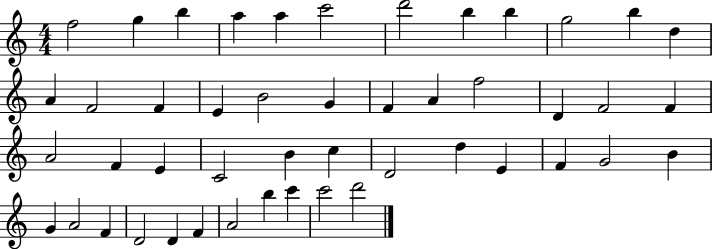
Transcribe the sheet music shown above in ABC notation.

X:1
T:
M:4/4
L:1/8
K:C
f4 g2 b2 | a2 a2 c'4 | d'4 b2 b2 | g4 b2 d2 |
A2 F4 F2 | E2 B4 G2 | F2 A2 f4 | D2 F4 F2 |
A4 F2 E2 | C4 B2 c2 | D4 d2 E2 | F2 G4 B2 |
G2 A4 F2 | D4 D2 F2 | A4 b2 c'2 | c'4 d'4 |]